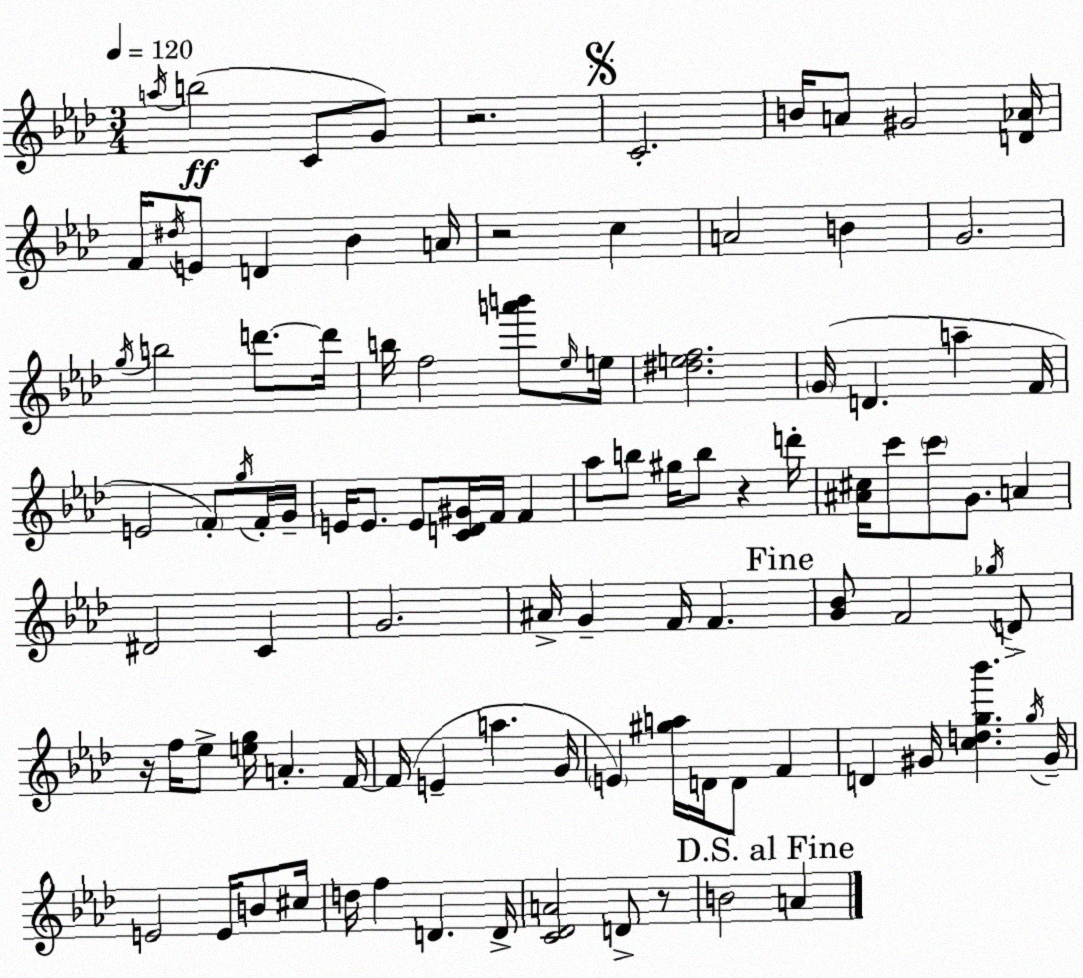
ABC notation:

X:1
T:
M:3/4
L:1/8
Q:1/4=120
K:Ab
{/=a/2} (!ff!=b4 C G) | z6 !segno!| .C6 | =B/2 =A ^G4 [=D_A]/2 |
F/2 {/^d/2} =E =D2 B2 =A/2 | z4 c2 | =A4 =B2 | G6 |
{/g/2} =b4 =d'3/2- =d'/2 | =b/2 f4 [=a'=b'] {e/2} =e/2 | [^d=ef]6 | (G/2 =D3 !tenuto!=a2 F/2 |
=E4 .F) {/g/2} .F/2 !tenuto!G/2 | =E/2 =E3/2 =E [C=D^G]/2 F/2 F2 | a =b ^g/2 =b z2 .=d'/2 | [^A^c]/2 =c' =c' G3/2 =A2 |
^D4 C2 | G6 | !accent!^A/2 !tenuto!G2 F/2 F3 "^Fine"| [GB] F4 {/_g/2} !accent!=D |
z/2 f/2 !accent!e [=eg]/2 .=A3 F/2- | (F/2 !tenuto!=E2 =a3 G/2 | =E2) [^g=a]/2 =D/2 =D F2 | =D2 ^G/2 [c=d=gb']3 {/=g/2} !tenuto!^G/2 |
=E4 =E/2 =B ^c/2 | =d/2 f2 =D3 !accent!=D/2 | [CD=A]4 !accent!=D z | =B4 =A2 "^D.S. al Fine"|]